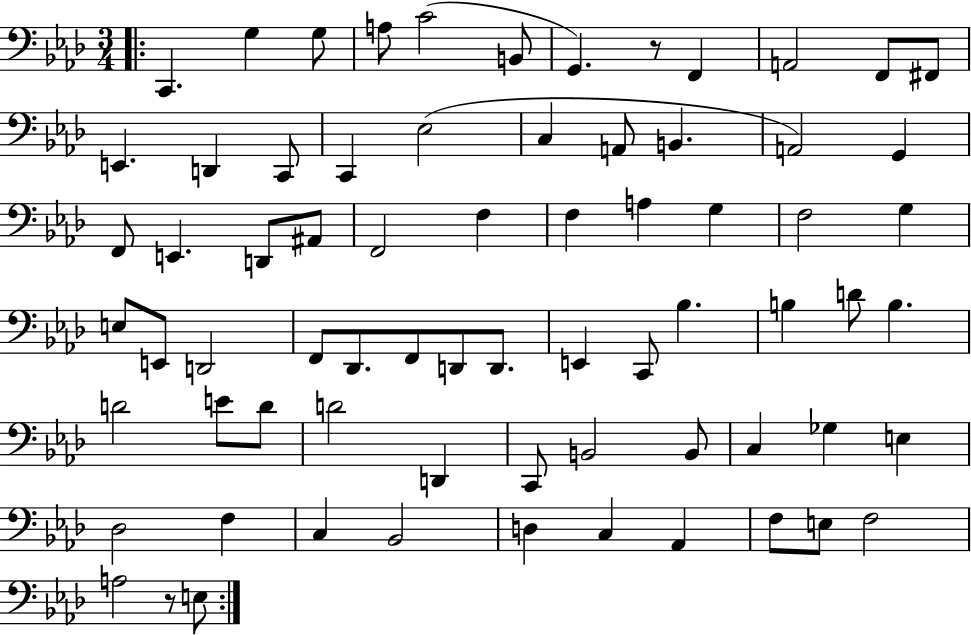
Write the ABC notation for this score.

X:1
T:
M:3/4
L:1/8
K:Ab clef=bass
|: C,,3 G,2 G, | =A, (C4 =B,, | G,,3) z F,,2 | =A,,4 F,, ^F,, |
=E,,3 =D,,2 C,, | C,,2 (E,4 | C,2 =A,, =B,,3 | =A,,4) G,,2 |
F,, =E,,3 =D,, ^A,, | F,,4 F,2 | F,2 =A,2 G,2 | F,4 G,2 |
=E, =E,, =D,,4 | F,, D,,3/2 F,, =D,, =D,,3/2 | =E,,2 C,, B,3 | =B,2 =D =B,3 |
=D4 =E =D | =D4 =D,,2 | C,, =B,,4 =B,, | C,2 _G,2 =E,2 |
D,4 F,2 | C,2 B,,4 | =D,2 C,2 A,,2 | F, =E, F,4 |
=A,4 z =E, :|